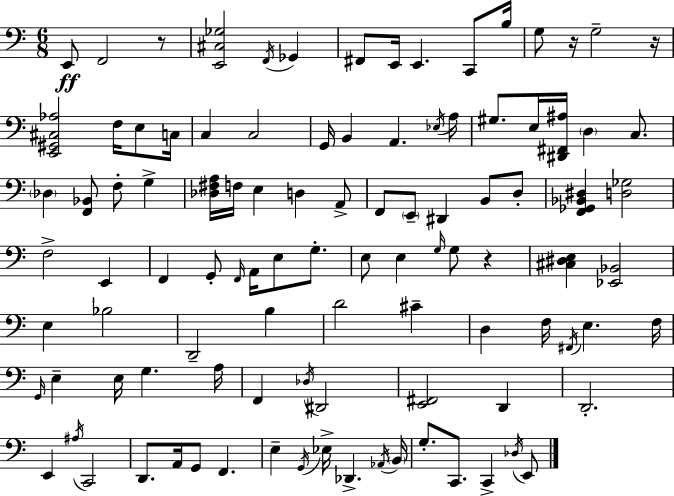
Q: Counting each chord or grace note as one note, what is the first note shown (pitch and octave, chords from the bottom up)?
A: E2